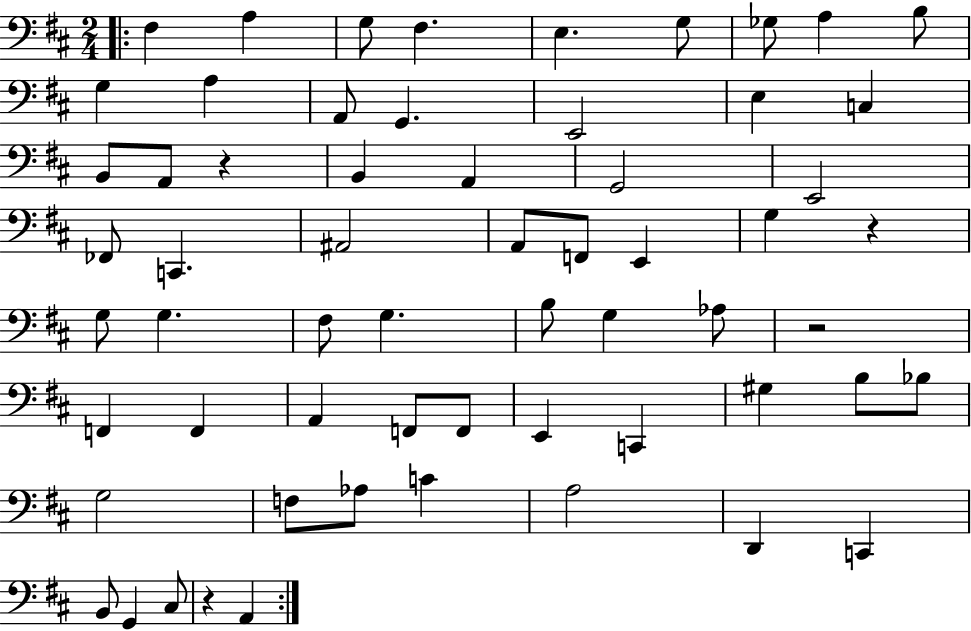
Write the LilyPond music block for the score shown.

{
  \clef bass
  \numericTimeSignature
  \time 2/4
  \key d \major
  \repeat volta 2 { \bar ".|:" fis4 a4 | g8 fis4. | e4. g8 | ges8 a4 b8 | \break g4 a4 | a,8 g,4. | e,2 | e4 c4 | \break b,8 a,8 r4 | b,4 a,4 | g,2 | e,2 | \break fes,8 c,4. | ais,2 | a,8 f,8 e,4 | g4 r4 | \break g8 g4. | fis8 g4. | b8 g4 aes8 | r2 | \break f,4 f,4 | a,4 f,8 f,8 | e,4 c,4 | gis4 b8 bes8 | \break g2 | f8 aes8 c'4 | a2 | d,4 c,4 | \break b,8 g,4 cis8 | r4 a,4 | }
}